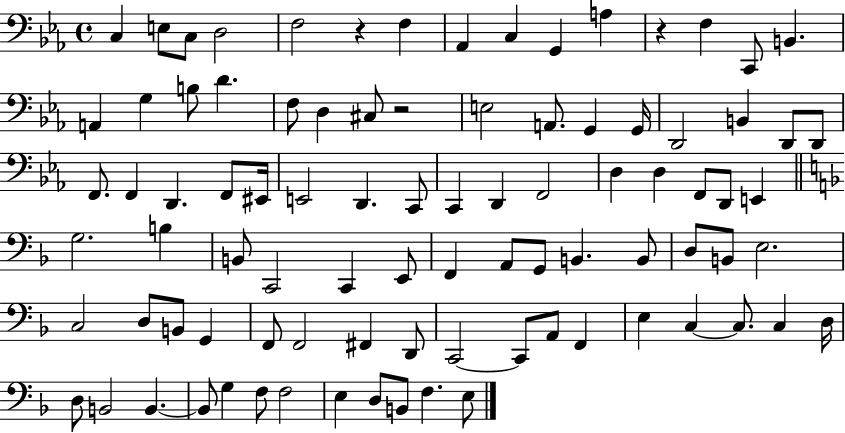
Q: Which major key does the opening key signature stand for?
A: Eb major